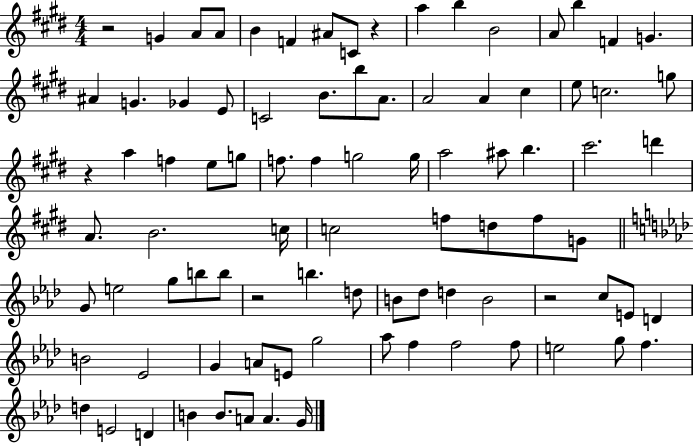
R/h G4/q A4/e A4/e B4/q F4/q A#4/e C4/e R/q A5/q B5/q B4/h A4/e B5/q F4/q G4/q. A#4/q G4/q. Gb4/q E4/e C4/h B4/e. B5/e A4/e. A4/h A4/q C#5/q E5/e C5/h. G5/e R/q A5/q F5/q E5/e G5/e F5/e. F5/q G5/h G5/s A5/h A#5/e B5/q. C#6/h. D6/q A4/e. B4/h. C5/s C5/h F5/e D5/e F5/e G4/e G4/e E5/h G5/e B5/e B5/e R/h B5/q. D5/e B4/e Db5/e D5/q B4/h R/h C5/e E4/e D4/q B4/h Eb4/h G4/q A4/e E4/e G5/h Ab5/e F5/q F5/h F5/e E5/h G5/e F5/q. D5/q E4/h D4/q B4/q B4/e. A4/e A4/q. G4/s